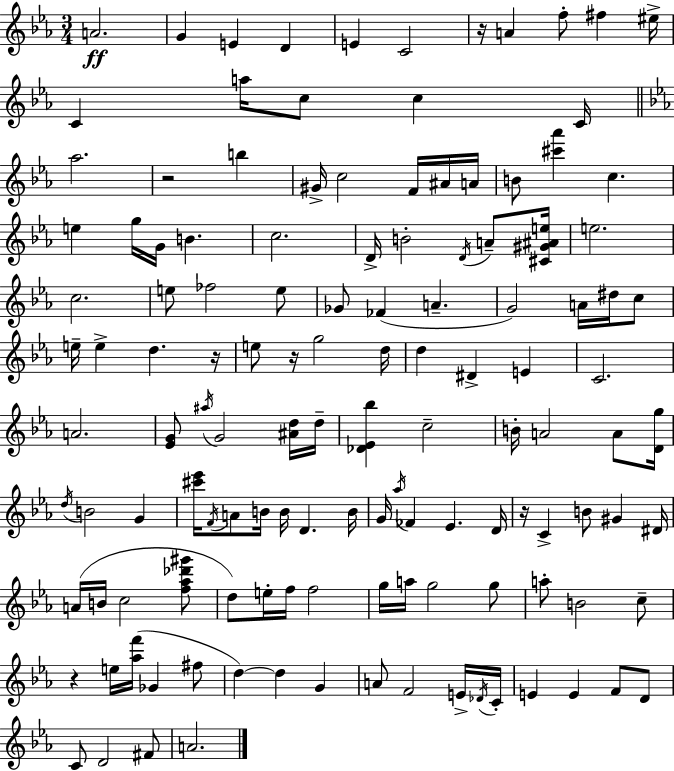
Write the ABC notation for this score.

X:1
T:
M:3/4
L:1/8
K:Eb
!ff!=A6 | G2 =E2 D2 | =E2 C4 | z/2 =A2 .f ^f2 !accent!^e/2 |
C2 =a/2 c c2 C/2 ||
K:Eb
a6 | z4 =b2 | !accent!^G/2 c4 F/2 ^A/2 =A/2 | =B [^c'a']2 =c3 |
=e2 g/2 G/2 =B3 | c6 | !accent!D/2 .=B4 {/D/2} !tenuto!=A [^C^G^A=e]/2 | =e6 |
c6 | =e _f4 =e | _G (_F2 !tenuto!=A3 | G4) =A/2 ^d/2 c |
!tenuto!=e/2 !accent!=e2 d3 z/2 | =e z/2 g4 d/2 | d2 !accent!^D2 =E2 | C6 |
=A6 | [EG] {/^a/2} G4 [^Ad]/2 !tenuto!d/2 | [_DEb]2 !tenuto!c4 | .=B/2 =A4 =A [Dg]/2 |
{/d/2} =B4 G2 | [^c'e']/2 {/F/2} =A =B/2 =B/2 D3 =B/2 | G/2 {/a/2} _F2 E3 D/2 | z/2 !accent!C2 =B ^G2 ^D/2 |
(=A/2 =B/2 c4 [f_a_d'^g'] | d) .=e/2 f/2 f4 | g/2 =a/2 g4 g | .=a =B4 !tenuto!c |
z2 =e/2 ([af']/2 _G2 ^f | d2-) d2 G2 | =A F4 !accent!=E/2 {/_D/2} .C/2 | =E2 =E2 F D |
C D4 ^F | =A6 |]